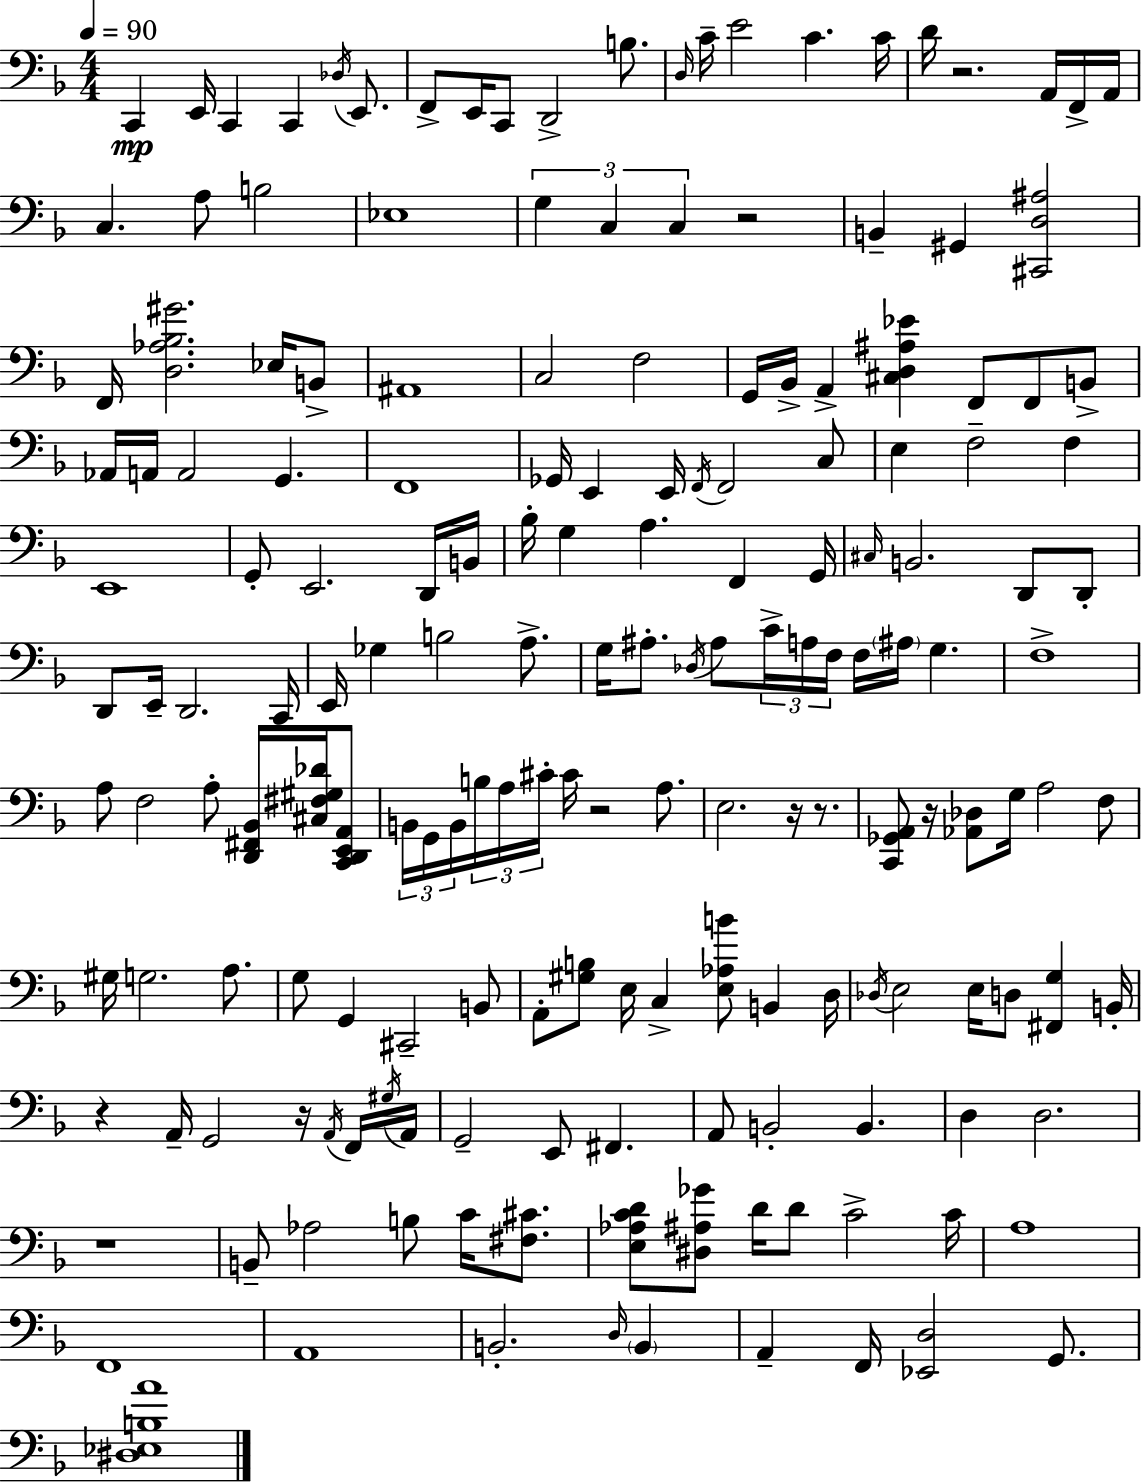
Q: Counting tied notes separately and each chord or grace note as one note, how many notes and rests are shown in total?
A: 176